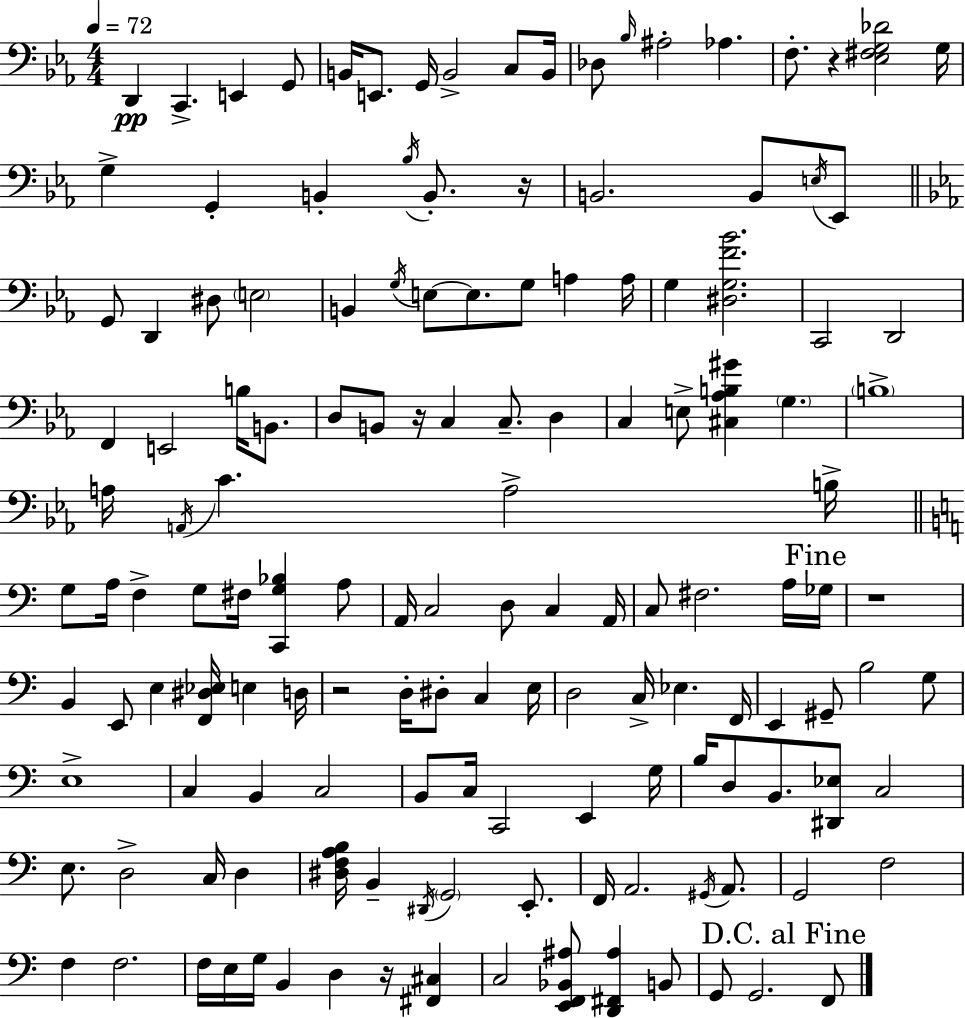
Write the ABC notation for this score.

X:1
T:
M:4/4
L:1/8
Q:1/4=72
K:Cm clef=bass
!pp!D,,2 !accent!C,,3 =E,,2 G,, | =B,,/2 =E,,3/2 G,,/2 !accent!=B,,4 C, =B,,/2 | _D, {B,/2} .^A,4 _A,3 | .F,3/2 z2 [E,^F,G,_D]4 G,/2 |
!accent!G,2 .G,,2 .=B,,2 {/_B,/2} .=B,,3/2 z/2 | =B,,6 =B,, {/=E,/2} _E,, ||
K:Eb clef=bass
G,, D,,2 ^D, =E,4 | =B,,2 {/G,/2} =E,- =E,3/2 G, =A,2 =A,/2 | G,2 [^D,G,FB]6 | C,,4 D,,4 |
F,,2 =E,,4 =B,/2 =B,,3/2 | D, =B,, z/2 C,2 !tenuto!C,3/2 D,2 | C,2 !accent!=E, [^C,A,=B,^G]2 =G,3 | !accent!=B,8 |
=A,/2 {/=A,,/2} C3 !accent!=A,4 !accent!=B,/2 ||
K:Am clef=bass
G, A,/2 !accent!F,2 G, ^F,/2 [C,,G,_B,]2 A, | A,,/2 C,4 D, C,2 A,,/2 | C, ^F,6 A,/2 _G,/2 "^Fine"| z8 |
B,,2 E,, E,2 [F,,^D,_E,]/2 =E,2 =D,/2 | z4 .D,/2 .^D, C,2 E,/2 | D,4 !accent!C,/2 _E,3 F,,/2 | E,,2 !tenuto!^G,, B,4 =G, |
!accent!E,8 | C,2 B,,2 C,4 | B,, C,/2 C,,4 E,,2 G,/2 | B,/2 D, B,,3/2 [^D,,_E,] C,4 |
E,3/2 !accent!D,4 C,/2 D,2 | [^D,F,A,B,]/2 !tenuto!B,,2 {/^D,,/2} G,,4 .E,,3/2 | F,,/2 A,,6 {/^G,,/2} A,,3/2 | G,,4 F,4 |
F,2 F,6 | F,/2 E,/2 G,/2 B,,2 D,2 z/2 [^F,,^C,]2 | C,4 [E,,F,,_B,,^A,] [D,,^F,,^A,]2 =B,, | G,, G,,6 F,, "^D.C. al Fine"|]